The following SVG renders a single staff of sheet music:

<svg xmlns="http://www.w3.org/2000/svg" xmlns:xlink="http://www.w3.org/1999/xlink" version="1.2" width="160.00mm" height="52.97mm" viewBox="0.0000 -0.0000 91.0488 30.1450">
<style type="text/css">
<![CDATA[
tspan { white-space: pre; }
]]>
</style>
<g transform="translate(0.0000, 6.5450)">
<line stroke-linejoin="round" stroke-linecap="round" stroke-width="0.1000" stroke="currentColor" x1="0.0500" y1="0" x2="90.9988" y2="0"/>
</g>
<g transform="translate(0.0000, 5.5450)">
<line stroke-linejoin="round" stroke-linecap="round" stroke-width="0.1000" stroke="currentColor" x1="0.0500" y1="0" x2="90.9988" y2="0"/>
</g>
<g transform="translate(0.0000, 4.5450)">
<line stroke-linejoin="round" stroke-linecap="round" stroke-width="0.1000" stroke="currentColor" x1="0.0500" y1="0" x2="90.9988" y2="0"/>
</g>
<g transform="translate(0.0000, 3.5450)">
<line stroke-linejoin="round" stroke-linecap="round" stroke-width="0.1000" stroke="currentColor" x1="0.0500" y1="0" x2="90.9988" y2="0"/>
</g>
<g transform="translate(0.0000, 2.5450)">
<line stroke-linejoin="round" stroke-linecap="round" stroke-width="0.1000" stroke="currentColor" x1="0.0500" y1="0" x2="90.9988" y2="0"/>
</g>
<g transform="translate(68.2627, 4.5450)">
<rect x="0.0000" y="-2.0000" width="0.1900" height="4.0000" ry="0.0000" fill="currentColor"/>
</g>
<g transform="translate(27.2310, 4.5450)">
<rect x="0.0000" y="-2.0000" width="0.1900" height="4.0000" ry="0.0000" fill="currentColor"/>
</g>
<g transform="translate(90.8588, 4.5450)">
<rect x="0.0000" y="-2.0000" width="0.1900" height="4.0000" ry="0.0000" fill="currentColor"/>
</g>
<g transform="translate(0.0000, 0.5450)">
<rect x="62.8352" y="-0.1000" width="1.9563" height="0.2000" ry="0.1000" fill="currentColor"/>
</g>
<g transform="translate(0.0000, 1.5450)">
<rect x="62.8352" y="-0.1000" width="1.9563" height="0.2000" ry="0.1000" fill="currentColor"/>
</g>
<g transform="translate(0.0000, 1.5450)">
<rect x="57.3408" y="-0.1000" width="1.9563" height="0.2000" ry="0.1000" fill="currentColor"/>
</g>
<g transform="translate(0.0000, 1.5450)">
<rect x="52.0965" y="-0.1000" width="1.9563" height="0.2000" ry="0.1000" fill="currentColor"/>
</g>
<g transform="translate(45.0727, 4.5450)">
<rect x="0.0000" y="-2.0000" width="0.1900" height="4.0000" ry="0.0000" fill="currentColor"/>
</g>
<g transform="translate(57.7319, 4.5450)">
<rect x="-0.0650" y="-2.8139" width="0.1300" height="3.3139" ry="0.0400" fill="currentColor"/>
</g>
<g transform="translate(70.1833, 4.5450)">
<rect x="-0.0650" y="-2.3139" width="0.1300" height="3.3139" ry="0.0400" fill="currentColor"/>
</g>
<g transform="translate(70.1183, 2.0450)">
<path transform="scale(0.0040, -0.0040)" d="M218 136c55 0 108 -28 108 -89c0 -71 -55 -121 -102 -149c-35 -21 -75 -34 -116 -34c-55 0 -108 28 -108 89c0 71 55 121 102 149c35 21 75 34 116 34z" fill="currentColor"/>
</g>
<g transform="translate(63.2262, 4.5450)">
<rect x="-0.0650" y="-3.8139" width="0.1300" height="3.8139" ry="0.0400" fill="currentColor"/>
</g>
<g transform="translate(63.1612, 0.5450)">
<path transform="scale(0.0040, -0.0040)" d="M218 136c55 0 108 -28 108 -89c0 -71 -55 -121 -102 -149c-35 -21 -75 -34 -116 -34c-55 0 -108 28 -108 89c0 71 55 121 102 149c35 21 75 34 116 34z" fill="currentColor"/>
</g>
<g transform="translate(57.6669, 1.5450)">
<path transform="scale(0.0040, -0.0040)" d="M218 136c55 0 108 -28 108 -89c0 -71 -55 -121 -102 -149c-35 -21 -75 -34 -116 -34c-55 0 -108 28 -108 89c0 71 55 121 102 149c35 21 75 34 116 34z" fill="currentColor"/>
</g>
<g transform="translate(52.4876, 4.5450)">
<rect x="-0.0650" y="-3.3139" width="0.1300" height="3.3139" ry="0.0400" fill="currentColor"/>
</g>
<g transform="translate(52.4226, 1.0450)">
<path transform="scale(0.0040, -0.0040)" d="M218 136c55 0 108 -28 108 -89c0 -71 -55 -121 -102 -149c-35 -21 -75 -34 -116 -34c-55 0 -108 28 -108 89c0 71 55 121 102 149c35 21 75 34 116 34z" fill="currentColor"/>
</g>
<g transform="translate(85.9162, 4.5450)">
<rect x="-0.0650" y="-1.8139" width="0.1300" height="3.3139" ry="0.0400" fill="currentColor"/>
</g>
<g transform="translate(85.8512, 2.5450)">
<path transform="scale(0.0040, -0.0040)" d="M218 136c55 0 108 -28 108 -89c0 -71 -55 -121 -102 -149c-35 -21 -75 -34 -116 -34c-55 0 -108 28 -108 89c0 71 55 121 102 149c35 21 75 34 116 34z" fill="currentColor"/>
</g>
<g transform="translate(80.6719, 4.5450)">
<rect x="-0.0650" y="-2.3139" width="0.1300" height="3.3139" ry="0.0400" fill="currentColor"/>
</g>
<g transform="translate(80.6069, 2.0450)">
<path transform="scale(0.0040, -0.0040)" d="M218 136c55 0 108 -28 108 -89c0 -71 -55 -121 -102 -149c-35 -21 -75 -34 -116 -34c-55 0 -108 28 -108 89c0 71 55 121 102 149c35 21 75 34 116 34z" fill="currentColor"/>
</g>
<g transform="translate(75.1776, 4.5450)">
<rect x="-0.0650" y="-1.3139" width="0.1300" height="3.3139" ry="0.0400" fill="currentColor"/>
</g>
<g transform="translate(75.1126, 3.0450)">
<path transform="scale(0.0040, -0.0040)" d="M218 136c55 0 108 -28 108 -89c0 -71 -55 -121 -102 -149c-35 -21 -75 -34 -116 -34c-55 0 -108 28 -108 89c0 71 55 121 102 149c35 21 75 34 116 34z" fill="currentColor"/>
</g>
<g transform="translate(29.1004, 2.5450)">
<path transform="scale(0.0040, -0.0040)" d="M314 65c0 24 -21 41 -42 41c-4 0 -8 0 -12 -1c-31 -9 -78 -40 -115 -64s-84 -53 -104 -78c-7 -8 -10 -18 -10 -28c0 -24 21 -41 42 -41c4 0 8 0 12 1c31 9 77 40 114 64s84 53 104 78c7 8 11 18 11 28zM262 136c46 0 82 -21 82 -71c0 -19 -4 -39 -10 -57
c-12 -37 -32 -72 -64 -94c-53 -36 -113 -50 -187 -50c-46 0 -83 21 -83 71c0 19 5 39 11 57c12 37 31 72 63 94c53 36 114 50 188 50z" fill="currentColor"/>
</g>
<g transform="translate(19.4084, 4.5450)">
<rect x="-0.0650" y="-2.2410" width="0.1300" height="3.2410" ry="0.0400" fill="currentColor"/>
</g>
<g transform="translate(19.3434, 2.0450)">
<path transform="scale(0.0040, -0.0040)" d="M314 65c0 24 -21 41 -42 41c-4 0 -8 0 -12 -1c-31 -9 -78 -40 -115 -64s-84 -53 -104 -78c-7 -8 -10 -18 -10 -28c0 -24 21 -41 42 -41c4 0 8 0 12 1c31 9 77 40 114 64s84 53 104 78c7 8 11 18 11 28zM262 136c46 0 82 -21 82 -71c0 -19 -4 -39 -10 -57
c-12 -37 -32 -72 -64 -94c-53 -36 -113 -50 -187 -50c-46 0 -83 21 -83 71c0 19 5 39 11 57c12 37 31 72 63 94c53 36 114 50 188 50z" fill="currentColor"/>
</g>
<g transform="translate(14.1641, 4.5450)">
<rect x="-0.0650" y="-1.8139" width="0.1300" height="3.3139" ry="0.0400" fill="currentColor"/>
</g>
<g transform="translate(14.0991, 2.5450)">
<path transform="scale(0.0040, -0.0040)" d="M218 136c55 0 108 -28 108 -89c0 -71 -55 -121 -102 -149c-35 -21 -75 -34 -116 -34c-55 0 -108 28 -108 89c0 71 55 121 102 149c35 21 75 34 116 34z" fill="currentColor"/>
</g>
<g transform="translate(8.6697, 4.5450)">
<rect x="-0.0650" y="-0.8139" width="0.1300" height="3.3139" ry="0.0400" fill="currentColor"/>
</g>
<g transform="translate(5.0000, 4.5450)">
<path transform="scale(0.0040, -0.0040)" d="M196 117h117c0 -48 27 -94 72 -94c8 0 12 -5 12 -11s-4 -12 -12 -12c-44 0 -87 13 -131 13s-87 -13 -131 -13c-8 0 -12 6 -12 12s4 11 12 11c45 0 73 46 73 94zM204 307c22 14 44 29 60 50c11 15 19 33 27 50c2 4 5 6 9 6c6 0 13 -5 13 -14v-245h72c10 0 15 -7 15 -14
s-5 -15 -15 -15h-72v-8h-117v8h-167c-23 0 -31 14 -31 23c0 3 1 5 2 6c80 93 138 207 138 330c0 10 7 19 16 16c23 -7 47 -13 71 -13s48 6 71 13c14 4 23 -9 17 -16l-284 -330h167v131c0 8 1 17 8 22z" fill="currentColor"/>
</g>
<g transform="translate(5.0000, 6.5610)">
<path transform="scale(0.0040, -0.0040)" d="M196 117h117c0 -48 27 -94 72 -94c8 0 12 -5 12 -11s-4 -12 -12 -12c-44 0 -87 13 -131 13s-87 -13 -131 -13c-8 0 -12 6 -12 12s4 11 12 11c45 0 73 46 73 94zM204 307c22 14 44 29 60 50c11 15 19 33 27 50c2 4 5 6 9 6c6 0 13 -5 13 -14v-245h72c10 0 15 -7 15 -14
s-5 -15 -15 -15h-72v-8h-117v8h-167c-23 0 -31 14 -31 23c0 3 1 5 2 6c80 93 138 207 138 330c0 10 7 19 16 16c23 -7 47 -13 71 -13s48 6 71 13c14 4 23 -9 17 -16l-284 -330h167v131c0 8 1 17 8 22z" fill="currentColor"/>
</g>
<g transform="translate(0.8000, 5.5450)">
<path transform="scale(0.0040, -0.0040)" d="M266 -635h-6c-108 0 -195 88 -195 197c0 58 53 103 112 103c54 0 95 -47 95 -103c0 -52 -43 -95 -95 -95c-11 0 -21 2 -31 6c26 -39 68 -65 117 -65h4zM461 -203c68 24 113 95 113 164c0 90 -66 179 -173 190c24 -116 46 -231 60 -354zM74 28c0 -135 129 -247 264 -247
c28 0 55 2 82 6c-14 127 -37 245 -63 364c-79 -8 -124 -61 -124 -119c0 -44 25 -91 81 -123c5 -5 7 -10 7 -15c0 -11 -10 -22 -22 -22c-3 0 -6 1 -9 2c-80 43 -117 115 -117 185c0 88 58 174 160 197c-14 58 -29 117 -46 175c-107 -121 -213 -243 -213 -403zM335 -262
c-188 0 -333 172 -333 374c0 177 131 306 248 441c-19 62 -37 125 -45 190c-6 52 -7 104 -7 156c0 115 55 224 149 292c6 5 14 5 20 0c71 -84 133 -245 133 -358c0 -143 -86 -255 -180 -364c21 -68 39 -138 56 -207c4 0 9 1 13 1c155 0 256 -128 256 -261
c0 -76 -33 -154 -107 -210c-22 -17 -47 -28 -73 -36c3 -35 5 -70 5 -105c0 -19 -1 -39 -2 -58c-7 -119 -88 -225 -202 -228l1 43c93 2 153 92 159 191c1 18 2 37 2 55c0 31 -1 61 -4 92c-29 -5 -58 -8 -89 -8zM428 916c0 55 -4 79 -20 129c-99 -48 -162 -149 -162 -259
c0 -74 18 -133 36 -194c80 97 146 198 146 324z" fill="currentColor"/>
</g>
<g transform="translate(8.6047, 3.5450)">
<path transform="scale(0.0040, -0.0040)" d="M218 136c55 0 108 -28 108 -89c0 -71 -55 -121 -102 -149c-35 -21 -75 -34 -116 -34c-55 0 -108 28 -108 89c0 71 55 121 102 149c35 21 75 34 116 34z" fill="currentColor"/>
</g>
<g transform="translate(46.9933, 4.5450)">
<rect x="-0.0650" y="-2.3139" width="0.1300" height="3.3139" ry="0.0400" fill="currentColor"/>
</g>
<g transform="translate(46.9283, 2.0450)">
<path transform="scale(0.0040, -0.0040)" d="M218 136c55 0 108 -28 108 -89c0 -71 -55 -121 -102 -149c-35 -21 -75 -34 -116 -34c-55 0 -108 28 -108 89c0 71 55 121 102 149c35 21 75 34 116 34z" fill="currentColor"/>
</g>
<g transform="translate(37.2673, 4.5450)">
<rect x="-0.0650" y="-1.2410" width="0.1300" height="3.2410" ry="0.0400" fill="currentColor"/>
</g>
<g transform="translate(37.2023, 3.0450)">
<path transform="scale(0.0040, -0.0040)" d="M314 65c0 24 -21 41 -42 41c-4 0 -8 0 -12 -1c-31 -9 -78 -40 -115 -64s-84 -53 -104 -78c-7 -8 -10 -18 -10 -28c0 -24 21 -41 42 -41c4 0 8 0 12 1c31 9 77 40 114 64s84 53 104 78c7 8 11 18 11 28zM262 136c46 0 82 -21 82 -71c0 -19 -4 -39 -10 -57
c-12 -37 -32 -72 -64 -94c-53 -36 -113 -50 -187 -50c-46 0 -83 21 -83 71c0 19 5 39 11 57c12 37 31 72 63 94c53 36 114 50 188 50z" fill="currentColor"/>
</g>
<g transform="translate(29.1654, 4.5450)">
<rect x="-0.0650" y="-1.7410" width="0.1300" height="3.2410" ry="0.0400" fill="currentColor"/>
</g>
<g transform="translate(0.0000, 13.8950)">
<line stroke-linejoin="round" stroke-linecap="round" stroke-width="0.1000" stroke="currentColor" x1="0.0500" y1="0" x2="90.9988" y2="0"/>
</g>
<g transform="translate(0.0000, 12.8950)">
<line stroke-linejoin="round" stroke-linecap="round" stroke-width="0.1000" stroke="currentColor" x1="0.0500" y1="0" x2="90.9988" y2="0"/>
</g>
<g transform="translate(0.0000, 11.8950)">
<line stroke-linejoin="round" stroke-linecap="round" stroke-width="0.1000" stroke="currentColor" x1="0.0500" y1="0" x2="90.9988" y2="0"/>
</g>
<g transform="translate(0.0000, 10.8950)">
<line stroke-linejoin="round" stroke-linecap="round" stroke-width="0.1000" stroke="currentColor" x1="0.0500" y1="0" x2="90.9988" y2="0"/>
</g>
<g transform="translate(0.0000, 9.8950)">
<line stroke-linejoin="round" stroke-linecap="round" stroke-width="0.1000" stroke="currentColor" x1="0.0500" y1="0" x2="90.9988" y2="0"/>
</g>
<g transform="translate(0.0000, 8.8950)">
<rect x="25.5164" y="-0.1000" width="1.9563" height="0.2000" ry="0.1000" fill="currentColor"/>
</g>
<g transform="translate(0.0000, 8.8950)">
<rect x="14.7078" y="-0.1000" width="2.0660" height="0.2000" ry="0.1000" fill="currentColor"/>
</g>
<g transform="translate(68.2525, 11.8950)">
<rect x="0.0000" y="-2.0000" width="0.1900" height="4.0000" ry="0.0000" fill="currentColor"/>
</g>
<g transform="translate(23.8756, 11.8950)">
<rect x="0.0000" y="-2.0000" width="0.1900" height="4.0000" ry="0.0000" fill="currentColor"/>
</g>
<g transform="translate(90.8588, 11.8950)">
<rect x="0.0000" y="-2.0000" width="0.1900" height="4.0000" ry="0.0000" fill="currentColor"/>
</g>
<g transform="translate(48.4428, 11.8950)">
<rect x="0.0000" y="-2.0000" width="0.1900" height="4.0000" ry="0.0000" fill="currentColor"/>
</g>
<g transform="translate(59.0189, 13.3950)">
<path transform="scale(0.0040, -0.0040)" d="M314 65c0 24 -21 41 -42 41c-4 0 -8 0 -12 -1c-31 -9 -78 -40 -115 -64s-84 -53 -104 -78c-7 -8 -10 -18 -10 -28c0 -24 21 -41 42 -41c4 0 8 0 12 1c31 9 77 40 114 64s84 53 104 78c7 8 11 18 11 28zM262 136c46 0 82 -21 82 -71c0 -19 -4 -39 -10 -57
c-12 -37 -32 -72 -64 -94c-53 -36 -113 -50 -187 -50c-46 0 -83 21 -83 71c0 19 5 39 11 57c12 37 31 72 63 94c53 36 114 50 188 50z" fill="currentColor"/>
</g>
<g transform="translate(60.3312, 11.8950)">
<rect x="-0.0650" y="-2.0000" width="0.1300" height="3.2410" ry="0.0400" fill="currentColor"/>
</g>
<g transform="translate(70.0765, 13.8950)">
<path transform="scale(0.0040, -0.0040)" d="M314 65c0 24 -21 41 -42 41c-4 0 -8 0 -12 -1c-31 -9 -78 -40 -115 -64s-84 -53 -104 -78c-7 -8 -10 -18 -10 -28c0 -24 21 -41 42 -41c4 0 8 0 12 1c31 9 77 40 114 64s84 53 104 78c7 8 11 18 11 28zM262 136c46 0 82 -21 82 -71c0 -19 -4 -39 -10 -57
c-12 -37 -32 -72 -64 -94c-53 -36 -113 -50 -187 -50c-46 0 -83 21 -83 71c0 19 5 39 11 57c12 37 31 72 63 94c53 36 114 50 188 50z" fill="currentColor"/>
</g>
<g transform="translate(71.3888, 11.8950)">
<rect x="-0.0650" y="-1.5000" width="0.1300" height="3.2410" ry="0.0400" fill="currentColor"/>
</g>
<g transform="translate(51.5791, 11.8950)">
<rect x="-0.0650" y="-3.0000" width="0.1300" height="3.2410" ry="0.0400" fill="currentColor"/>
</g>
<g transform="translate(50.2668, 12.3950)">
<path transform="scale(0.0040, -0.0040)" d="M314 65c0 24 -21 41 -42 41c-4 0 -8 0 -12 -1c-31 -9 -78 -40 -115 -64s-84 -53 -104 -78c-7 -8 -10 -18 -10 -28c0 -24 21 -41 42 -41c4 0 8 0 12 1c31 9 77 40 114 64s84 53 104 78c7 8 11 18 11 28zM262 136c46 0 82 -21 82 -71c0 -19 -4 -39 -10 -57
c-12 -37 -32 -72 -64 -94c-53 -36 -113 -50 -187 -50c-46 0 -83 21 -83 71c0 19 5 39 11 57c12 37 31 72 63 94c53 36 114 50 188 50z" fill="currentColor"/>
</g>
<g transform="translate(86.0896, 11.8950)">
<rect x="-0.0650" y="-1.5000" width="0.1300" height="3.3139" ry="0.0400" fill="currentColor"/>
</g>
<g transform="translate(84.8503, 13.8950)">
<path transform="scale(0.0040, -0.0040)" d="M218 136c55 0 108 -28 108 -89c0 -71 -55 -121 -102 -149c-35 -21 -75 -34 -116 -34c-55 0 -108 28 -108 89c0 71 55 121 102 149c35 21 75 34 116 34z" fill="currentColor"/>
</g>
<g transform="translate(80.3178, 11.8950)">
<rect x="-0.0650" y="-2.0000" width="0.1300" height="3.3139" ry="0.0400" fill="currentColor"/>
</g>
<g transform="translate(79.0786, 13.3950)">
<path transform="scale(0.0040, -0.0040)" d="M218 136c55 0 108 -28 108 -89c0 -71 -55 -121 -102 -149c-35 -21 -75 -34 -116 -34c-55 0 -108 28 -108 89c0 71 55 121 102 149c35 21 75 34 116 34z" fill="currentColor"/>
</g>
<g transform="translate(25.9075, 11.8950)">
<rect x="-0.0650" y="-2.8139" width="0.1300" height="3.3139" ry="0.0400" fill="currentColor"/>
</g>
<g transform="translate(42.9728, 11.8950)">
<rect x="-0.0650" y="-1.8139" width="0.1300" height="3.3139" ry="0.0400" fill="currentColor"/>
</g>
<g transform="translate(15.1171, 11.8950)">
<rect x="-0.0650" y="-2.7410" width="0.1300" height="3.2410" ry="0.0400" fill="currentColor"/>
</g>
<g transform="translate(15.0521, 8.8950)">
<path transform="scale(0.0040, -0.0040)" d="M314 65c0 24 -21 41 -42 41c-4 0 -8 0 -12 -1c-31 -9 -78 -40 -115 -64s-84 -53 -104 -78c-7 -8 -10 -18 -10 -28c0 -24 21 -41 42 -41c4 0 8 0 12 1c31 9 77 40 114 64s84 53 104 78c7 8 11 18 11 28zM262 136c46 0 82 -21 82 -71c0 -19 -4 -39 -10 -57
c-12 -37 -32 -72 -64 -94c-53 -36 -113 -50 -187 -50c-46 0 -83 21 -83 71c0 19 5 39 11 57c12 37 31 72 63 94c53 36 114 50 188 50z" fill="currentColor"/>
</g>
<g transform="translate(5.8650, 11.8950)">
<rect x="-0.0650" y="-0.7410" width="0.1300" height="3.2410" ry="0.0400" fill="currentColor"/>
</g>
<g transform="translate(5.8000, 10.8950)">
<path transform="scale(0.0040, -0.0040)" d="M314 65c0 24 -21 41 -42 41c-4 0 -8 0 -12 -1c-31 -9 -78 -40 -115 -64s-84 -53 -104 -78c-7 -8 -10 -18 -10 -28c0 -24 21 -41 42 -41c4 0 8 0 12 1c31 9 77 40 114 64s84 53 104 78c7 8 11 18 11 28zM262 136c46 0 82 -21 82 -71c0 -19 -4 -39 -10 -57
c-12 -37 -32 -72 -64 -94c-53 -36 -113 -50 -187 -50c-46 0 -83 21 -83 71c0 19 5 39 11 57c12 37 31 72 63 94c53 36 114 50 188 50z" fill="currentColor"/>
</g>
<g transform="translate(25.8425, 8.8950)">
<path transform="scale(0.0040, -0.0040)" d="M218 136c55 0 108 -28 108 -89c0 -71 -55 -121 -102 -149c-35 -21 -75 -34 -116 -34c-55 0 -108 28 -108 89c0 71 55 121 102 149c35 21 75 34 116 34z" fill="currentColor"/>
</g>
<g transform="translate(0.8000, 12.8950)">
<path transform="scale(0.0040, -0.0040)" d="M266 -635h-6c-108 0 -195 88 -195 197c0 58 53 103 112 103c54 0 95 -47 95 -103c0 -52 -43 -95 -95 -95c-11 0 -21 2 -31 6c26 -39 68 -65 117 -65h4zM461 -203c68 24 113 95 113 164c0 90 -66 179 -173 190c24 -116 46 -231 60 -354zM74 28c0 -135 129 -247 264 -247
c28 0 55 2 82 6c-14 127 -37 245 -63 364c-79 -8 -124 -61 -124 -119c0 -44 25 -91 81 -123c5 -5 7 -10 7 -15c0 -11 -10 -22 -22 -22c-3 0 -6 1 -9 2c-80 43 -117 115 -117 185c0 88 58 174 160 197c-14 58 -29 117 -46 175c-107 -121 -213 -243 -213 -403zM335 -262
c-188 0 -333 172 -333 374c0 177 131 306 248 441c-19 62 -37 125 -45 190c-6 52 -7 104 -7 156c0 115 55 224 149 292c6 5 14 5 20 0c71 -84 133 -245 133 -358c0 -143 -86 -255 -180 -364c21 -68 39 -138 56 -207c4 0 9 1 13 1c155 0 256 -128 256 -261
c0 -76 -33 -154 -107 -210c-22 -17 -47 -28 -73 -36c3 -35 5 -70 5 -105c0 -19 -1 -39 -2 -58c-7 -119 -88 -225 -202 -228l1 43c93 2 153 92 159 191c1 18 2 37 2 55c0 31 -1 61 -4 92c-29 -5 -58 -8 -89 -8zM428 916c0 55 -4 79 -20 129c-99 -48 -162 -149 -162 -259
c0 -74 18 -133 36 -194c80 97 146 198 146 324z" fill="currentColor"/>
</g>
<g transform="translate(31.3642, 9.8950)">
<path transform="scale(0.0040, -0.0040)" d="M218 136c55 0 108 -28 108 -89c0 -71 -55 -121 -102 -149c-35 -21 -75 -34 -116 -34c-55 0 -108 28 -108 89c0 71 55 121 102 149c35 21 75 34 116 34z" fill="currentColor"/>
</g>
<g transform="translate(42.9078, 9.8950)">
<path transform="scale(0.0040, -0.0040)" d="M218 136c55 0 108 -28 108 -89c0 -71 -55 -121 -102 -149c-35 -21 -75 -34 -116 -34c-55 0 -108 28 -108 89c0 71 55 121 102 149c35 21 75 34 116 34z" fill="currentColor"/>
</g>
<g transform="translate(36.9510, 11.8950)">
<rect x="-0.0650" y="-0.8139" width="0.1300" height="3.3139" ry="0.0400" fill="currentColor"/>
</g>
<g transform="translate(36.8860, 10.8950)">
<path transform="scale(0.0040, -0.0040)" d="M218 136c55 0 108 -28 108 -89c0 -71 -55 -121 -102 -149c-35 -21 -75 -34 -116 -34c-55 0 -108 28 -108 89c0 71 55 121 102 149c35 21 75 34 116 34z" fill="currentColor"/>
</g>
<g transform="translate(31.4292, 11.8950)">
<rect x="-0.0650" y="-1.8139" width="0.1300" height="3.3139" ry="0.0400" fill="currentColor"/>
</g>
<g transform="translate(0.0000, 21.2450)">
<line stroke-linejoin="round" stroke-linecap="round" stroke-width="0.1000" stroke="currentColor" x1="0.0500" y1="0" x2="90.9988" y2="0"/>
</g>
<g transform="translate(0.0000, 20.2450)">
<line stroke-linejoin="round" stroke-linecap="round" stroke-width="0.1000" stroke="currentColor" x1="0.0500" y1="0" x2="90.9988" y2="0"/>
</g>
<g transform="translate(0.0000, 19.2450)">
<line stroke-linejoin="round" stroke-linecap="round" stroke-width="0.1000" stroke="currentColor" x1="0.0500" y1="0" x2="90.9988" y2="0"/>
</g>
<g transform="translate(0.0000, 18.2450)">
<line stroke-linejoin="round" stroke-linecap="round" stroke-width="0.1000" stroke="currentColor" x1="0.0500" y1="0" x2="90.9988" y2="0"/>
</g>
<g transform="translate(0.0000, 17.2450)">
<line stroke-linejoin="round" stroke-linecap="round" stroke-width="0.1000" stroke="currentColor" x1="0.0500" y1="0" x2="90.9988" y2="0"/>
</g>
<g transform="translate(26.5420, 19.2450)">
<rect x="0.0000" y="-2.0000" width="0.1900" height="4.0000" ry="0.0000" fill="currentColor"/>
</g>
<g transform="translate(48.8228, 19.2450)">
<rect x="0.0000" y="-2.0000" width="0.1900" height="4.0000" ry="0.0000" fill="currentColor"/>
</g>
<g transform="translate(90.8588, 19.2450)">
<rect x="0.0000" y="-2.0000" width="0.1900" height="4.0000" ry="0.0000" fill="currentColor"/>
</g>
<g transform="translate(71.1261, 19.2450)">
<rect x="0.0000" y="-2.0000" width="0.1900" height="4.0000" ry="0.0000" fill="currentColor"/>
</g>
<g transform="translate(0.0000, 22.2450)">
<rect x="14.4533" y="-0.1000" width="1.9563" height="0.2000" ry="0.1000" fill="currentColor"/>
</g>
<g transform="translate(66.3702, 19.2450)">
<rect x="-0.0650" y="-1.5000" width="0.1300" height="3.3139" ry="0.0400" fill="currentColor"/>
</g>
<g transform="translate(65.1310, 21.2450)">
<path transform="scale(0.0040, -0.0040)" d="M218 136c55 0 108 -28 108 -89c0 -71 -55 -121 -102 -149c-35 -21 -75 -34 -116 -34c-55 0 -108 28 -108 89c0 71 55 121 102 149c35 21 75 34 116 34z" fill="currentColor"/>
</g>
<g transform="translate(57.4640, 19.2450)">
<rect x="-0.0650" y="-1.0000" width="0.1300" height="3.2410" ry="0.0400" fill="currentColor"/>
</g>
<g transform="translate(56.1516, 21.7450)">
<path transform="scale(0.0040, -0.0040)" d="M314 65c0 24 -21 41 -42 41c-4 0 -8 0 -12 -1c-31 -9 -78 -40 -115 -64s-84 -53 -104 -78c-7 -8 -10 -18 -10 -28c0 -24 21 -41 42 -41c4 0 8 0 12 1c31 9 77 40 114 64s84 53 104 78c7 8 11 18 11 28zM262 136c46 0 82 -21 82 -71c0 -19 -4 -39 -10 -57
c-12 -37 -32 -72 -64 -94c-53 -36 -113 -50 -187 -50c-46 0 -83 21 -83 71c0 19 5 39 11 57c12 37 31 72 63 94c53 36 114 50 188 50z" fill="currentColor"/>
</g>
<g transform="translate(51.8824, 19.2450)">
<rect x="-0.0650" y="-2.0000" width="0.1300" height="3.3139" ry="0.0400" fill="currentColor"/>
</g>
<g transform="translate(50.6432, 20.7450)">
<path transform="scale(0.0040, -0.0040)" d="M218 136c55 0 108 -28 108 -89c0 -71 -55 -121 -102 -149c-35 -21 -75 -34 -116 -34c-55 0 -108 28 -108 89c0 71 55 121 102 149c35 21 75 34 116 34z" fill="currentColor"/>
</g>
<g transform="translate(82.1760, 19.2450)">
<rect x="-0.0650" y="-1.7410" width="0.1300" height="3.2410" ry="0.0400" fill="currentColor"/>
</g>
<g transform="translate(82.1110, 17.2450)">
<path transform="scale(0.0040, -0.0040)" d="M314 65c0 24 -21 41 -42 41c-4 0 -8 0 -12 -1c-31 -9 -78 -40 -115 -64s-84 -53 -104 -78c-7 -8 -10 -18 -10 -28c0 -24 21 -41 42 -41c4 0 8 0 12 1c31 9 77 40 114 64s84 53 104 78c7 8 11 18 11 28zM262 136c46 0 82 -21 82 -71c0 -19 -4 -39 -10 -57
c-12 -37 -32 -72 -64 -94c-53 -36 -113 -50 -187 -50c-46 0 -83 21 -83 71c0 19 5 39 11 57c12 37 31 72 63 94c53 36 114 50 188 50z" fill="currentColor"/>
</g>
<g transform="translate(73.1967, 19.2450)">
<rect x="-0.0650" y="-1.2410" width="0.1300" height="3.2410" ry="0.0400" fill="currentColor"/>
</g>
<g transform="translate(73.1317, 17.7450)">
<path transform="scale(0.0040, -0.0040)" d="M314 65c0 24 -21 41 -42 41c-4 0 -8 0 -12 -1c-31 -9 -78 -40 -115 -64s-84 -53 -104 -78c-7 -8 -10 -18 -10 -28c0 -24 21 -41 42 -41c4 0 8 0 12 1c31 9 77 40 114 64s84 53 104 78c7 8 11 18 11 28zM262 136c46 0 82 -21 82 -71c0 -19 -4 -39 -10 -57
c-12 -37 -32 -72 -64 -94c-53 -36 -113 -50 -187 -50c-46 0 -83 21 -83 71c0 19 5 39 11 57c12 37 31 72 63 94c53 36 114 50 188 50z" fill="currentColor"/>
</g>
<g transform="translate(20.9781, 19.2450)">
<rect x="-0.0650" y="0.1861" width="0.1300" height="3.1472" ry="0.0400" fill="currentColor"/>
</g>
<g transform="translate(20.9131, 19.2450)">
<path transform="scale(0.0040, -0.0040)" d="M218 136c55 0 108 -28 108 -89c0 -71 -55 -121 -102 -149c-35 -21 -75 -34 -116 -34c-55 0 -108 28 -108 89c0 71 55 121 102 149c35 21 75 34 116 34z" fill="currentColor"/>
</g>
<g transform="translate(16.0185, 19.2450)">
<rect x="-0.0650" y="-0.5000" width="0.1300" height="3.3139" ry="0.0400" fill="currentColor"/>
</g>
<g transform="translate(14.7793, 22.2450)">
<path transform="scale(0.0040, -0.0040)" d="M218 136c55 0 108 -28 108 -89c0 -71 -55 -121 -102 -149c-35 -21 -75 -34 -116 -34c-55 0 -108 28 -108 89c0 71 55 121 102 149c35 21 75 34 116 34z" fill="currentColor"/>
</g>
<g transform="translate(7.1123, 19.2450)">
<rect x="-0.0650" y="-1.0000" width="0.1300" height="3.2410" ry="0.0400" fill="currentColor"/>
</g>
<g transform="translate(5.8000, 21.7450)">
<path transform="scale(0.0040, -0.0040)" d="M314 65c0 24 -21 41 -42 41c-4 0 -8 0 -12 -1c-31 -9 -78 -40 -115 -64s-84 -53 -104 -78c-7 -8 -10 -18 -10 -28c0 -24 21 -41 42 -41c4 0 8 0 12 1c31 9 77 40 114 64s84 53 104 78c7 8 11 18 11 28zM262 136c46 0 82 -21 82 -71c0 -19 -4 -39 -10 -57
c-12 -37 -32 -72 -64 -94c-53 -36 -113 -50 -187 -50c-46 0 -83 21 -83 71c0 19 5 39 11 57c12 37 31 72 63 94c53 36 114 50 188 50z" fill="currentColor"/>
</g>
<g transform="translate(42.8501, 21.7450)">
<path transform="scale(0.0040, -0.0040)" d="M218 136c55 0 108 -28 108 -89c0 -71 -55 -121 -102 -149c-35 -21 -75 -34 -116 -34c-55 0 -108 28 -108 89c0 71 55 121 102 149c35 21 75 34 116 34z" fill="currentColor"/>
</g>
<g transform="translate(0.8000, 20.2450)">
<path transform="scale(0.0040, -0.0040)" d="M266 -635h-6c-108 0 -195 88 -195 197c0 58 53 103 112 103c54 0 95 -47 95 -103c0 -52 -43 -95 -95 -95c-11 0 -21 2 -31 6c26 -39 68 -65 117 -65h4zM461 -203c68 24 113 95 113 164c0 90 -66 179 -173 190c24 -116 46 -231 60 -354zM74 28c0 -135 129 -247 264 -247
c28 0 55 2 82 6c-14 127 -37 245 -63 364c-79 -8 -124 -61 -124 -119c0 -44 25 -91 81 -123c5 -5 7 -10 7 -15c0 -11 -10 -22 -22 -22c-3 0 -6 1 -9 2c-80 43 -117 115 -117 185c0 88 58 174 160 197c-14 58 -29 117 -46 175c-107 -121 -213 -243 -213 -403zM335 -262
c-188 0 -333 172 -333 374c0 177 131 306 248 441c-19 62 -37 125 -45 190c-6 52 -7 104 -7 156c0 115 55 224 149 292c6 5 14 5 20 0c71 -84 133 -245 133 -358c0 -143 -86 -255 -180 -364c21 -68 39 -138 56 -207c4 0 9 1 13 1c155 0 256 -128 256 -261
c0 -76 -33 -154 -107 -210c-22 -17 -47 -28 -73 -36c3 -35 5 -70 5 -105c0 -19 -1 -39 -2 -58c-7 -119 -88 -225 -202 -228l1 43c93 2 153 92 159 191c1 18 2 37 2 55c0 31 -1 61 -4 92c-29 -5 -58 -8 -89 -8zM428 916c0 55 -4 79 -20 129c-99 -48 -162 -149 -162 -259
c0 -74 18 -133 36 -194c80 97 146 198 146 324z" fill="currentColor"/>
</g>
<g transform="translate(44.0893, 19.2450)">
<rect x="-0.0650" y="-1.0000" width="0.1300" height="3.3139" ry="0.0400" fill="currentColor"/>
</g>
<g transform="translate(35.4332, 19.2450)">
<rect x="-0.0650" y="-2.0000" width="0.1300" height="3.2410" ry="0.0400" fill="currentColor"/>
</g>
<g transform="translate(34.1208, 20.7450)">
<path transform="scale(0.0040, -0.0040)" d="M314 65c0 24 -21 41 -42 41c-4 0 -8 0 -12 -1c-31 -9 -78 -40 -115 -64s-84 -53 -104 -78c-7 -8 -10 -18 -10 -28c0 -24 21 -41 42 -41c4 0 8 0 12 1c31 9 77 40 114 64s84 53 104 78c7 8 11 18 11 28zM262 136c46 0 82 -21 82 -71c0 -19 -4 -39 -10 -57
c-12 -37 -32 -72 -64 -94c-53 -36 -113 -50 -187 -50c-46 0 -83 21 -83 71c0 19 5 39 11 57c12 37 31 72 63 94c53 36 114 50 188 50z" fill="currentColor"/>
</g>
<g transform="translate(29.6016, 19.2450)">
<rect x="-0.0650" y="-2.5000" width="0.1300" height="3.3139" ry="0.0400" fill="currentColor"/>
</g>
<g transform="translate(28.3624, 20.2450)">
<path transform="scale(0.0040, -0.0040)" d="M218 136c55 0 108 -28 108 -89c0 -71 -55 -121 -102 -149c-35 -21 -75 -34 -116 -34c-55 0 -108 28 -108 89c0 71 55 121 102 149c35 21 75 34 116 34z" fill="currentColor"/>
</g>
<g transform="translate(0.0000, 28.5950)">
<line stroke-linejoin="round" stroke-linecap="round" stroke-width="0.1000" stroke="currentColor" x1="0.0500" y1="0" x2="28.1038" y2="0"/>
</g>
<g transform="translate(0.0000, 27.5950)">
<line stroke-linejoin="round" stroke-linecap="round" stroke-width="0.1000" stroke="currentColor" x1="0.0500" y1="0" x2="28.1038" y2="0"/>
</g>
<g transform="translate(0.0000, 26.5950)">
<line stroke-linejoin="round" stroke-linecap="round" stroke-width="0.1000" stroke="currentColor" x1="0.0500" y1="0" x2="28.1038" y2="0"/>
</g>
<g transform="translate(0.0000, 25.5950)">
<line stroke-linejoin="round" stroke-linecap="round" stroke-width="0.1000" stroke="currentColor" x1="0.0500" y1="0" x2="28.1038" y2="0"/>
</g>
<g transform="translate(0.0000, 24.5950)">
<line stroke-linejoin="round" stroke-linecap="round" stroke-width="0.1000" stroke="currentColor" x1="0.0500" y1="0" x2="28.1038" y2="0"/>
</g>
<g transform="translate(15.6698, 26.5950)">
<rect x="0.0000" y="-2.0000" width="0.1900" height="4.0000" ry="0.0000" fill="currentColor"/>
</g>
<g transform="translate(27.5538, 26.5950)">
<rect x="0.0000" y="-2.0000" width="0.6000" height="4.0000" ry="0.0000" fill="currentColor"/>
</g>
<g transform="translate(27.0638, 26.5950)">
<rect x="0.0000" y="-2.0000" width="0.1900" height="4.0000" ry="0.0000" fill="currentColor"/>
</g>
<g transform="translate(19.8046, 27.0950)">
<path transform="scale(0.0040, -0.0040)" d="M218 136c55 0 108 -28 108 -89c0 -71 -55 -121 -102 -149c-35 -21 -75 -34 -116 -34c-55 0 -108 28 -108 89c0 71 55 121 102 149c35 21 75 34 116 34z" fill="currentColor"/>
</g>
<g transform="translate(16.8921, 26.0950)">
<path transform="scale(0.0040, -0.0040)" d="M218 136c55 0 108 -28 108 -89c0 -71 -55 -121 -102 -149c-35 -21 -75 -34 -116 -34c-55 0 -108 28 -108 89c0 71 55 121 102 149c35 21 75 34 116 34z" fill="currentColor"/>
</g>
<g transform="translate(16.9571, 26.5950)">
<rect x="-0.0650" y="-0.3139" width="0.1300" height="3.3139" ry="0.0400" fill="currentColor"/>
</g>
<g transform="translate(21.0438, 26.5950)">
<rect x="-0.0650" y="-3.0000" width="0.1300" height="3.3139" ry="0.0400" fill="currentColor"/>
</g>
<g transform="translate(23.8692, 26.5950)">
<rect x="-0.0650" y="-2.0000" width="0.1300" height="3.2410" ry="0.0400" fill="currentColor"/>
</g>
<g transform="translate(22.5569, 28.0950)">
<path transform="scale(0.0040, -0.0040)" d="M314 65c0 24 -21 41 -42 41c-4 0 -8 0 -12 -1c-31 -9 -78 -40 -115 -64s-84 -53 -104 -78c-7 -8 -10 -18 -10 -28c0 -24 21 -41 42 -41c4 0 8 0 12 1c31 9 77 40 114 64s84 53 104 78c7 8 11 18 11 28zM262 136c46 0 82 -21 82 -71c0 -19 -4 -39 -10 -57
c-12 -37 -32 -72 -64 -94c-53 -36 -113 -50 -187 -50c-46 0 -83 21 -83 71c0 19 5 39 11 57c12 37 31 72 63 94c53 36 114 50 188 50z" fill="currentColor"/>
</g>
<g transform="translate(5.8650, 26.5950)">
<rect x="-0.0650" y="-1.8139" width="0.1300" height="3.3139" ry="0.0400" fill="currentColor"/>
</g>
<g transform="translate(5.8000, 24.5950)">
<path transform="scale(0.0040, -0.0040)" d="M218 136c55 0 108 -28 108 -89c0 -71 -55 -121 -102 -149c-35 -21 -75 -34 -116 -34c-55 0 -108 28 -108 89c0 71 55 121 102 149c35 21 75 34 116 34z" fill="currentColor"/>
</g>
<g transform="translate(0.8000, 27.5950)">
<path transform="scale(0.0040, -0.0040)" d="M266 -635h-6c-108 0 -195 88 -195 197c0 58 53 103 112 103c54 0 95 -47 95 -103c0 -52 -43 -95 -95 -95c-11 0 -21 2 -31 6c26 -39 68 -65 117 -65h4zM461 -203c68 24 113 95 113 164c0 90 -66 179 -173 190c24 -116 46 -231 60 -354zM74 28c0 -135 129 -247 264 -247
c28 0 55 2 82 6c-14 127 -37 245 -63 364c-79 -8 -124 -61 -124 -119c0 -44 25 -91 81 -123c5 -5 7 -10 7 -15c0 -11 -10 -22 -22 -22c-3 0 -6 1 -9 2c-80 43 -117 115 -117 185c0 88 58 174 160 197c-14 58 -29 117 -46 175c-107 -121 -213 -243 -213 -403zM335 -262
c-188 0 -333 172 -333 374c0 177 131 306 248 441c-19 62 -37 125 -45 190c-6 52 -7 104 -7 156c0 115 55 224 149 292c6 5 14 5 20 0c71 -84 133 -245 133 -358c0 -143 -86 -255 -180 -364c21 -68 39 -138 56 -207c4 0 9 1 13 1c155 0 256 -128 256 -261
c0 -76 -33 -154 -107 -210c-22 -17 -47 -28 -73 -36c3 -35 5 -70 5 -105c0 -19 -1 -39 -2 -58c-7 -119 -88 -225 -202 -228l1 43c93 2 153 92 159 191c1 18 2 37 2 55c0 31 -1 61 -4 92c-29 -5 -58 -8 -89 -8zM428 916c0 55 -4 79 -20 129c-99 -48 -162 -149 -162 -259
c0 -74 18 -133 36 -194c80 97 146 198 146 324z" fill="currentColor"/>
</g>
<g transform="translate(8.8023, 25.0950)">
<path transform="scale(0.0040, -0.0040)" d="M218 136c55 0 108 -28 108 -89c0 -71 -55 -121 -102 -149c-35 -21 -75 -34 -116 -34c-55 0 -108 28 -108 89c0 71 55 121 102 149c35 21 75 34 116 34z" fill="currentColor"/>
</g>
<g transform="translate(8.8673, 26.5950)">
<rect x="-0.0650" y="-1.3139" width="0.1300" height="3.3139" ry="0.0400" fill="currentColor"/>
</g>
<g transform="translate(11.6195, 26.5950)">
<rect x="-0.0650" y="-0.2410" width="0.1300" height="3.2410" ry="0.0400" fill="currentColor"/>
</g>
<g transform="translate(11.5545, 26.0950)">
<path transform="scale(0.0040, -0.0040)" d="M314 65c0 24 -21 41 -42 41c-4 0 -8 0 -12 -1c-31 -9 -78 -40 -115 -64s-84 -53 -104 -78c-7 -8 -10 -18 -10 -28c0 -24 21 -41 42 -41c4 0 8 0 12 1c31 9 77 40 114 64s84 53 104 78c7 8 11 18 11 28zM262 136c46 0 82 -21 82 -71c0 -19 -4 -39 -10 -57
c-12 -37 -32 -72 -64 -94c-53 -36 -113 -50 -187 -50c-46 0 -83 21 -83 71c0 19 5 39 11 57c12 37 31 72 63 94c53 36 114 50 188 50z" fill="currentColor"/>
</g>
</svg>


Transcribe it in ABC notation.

X:1
T:
M:4/4
L:1/8
K:C
d2 f2 g4 | f4 e4 | g2 b2 a2 c'2 | g2 e2 g2 f2 |
d4 a4 | a2 f2 d2 f2 | A4 F4 | E4 F2 E2 |
D4 C2 B2 | G2 F4 D2 | F2 D4 E2 | e4 f4 |
f2 e2 c4 | c2 A2 F4 |]